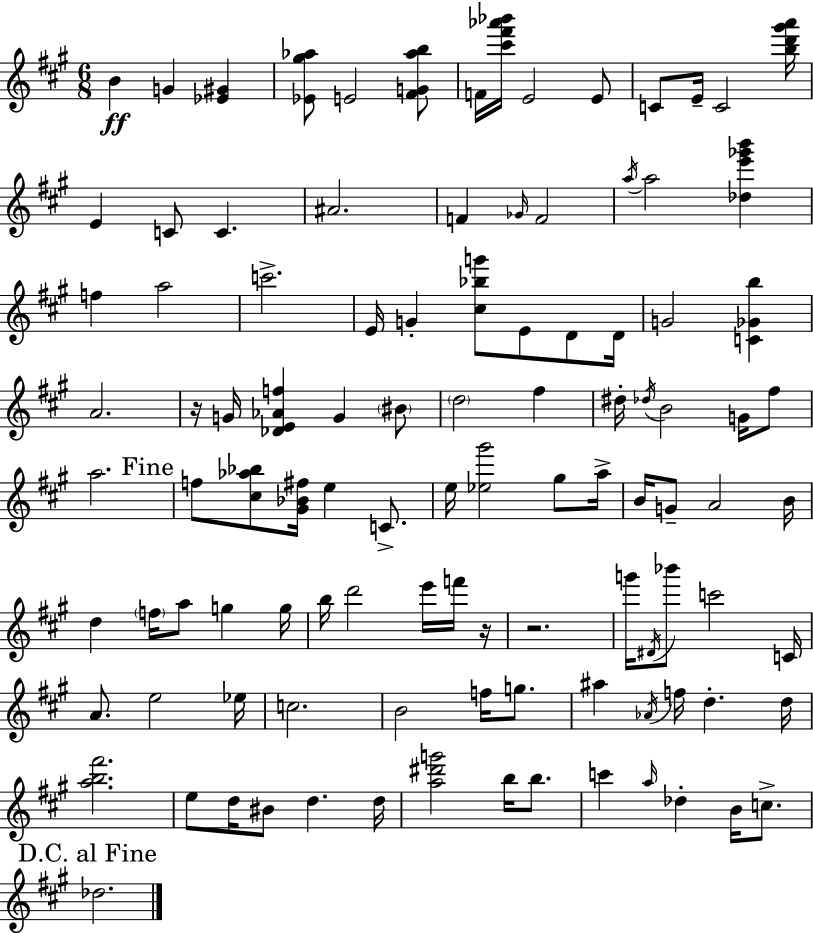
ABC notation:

X:1
T:
M:6/8
L:1/8
K:A
!ff!B2 =G2 [_E^G]2 | [_Eg_a] =E4 [F=G_ab] | =F/2 [c'^f'_a'_b']/2 E4 E | =C !tenuto!E/2 =C4 [bd'g'a']/2 |
E2 =C =C3 | ^A6 | =F2 {_G/2} =F4 | {/a/2} a4 [_de'_g'b']2 |
=f2 a4 | !accent!=c'6 | E/2 .=G2 [c_b=g'] E D D/2 | =G4 [=C_Gb]2 |
A6 | z/2 =G/2 [_DE_A=f]2 =G2 ^B | d4 f2 | .^d/2 {/_d/2} B4 =G/2 f |
a6 "^Fine"| =f [c_a_b] [G_B^f]/2 e2 !accent!=C3/2 | e/2 [_eg']4 g !accent!a/2 | B/2 !tenuto!=G A4 B/2 |
d2 =f/2 a =g2 =g/2 | b/2 d'4 e'/2 =f'/2 z/2 | z6 | =g'/2 {/^D/2} _b' =c'4 =C/2 |
A3/2 e4 _e/2 | =c6 | B4 =f/2 =g3/2 | ^a2 {/_A/2} =f/2 .d3 d/2 |
[abf']6 | e d/2 ^B d3 d/2 | [a^d'=g']4 b/2 b3/2 | =c'2 {a/2} ._d2 B/2 !accent!=c3/2 |
_d6 "^D.C. al Fine"|]